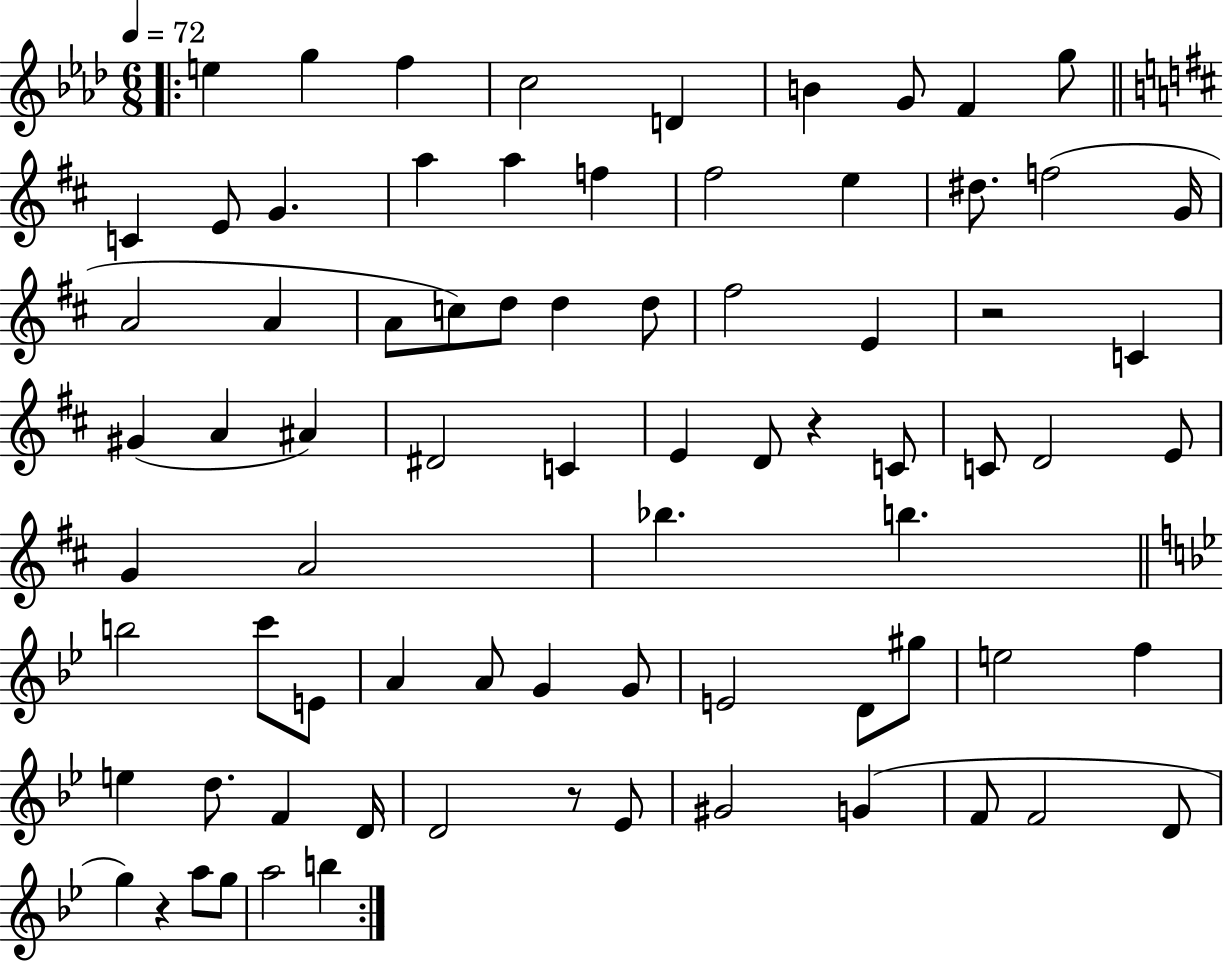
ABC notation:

X:1
T:
M:6/8
L:1/8
Q:1/4=72
K:Ab
|: =e2 g2 f2 | c4 =D2 | =B2 G F2 g ||
K:D
=C2 E G3 | a2 a2 =f2 | f4 e2 | ^d3/2 (=f4 G/2 |
A4 A2 | A =c) d d2 d | f4 E2 | z4 =C2 |
(^G2 A2 ^A2) | ^D4 =C2 | E2 D z2 =C | =C D4 E |
G2 A4 | _b3 =b3 ||
K:Bb
=b4 c' =E | A2 A G2 G | =E4 D ^g | =e4 f2 |
=e2 d3/2 F2 D/2 | D4 z E | ^G4 (=G2 | F F4 D |
g2) z2 a g | a4 =b2 :|